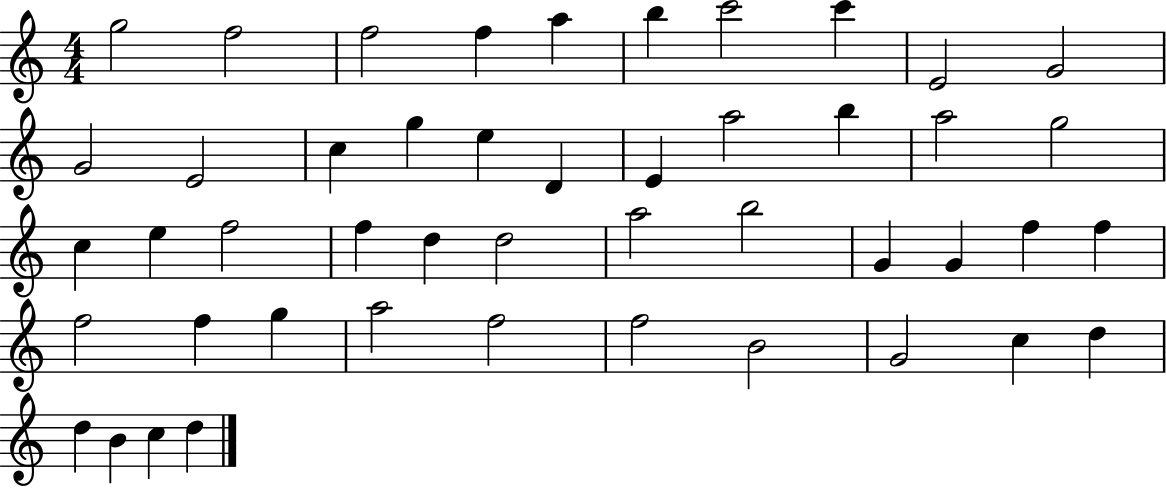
G5/h F5/h F5/h F5/q A5/q B5/q C6/h C6/q E4/h G4/h G4/h E4/h C5/q G5/q E5/q D4/q E4/q A5/h B5/q A5/h G5/h C5/q E5/q F5/h F5/q D5/q D5/h A5/h B5/h G4/q G4/q F5/q F5/q F5/h F5/q G5/q A5/h F5/h F5/h B4/h G4/h C5/q D5/q D5/q B4/q C5/q D5/q